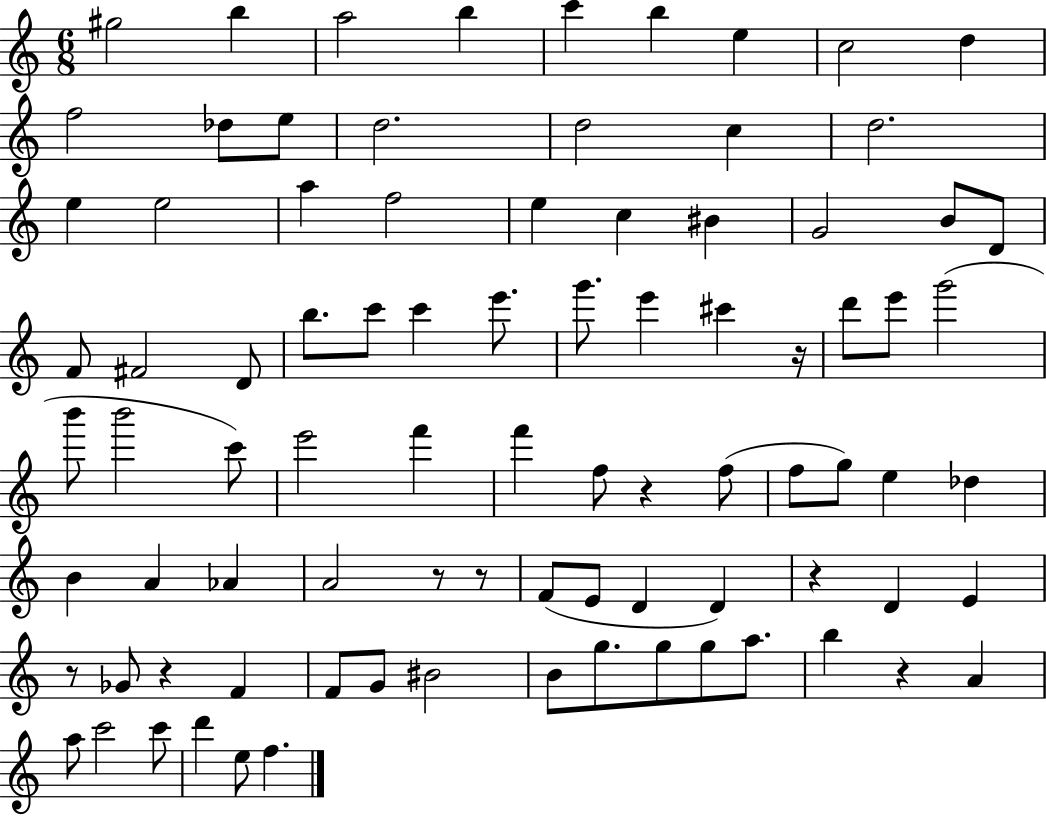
X:1
T:
M:6/8
L:1/8
K:C
^g4 b2 | a4 b2 | c'2 b2 e2 | c4 d2 |
f4 _d e | d6 | d4 c2 | d6 |
e2 e4 | a2 f4 | e2 c2 ^B2 | G4 B D |
F ^F4 D | b3/2 c' c'2 e'3/2 | g'3/2 e'2 ^c'2 z/2 | d' e' (g'4 |
b' b'4 c') | e'4 f'2 | f'2 f z2 (f | f g) e2 _d2 |
B2 A2 _A2 | A4 z z | (F E D2 D2) | z2 D2 E2 |
z _G z2 F2 | F G ^B4 | B g3/2 g g a3/2 | b2 z2 A2 |
a c'4 c' | d'2 e f3 |]